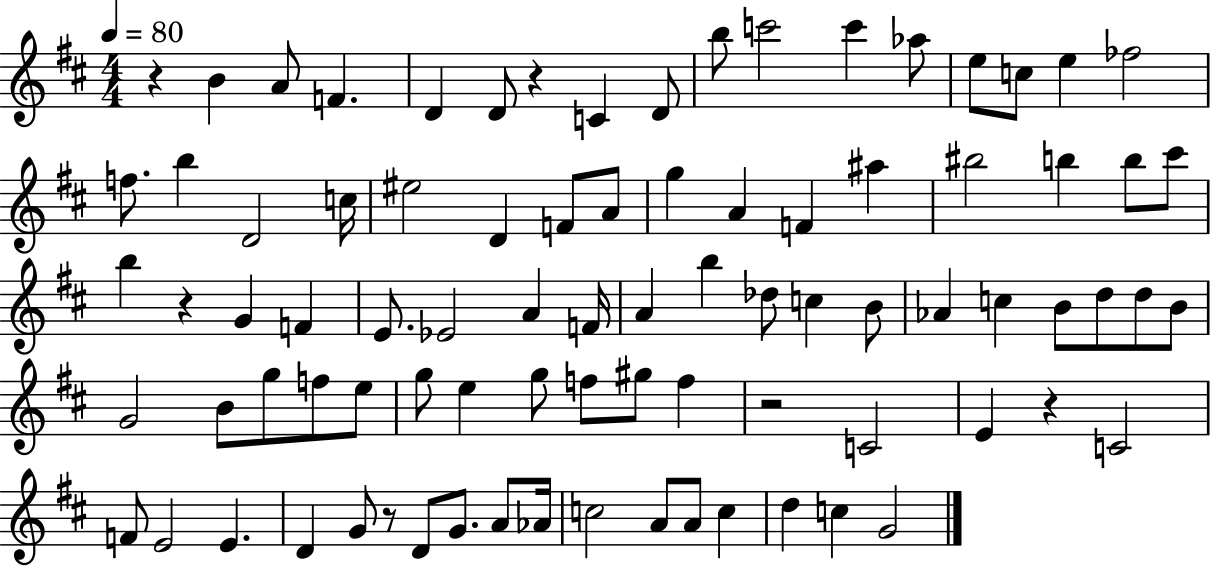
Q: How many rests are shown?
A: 6